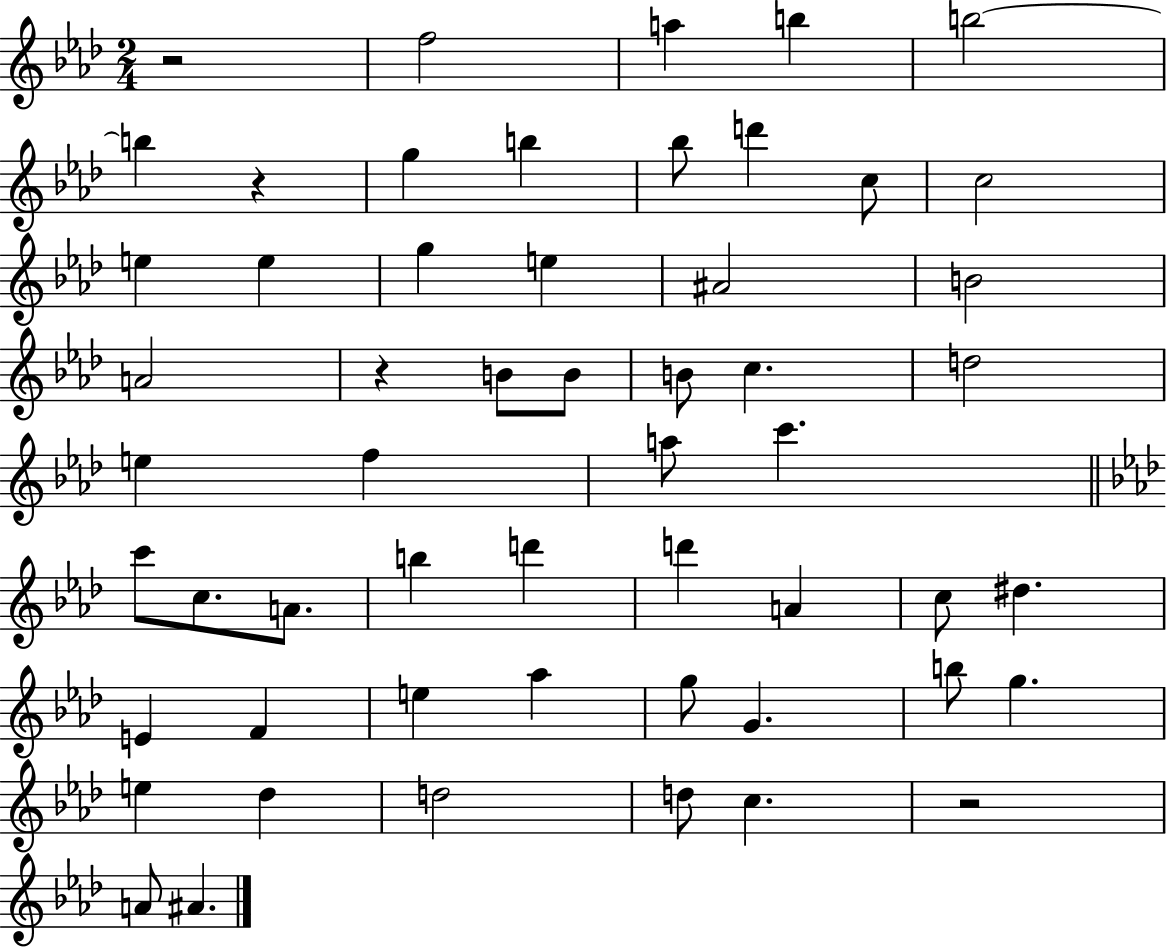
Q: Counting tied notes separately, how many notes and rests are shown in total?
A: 55